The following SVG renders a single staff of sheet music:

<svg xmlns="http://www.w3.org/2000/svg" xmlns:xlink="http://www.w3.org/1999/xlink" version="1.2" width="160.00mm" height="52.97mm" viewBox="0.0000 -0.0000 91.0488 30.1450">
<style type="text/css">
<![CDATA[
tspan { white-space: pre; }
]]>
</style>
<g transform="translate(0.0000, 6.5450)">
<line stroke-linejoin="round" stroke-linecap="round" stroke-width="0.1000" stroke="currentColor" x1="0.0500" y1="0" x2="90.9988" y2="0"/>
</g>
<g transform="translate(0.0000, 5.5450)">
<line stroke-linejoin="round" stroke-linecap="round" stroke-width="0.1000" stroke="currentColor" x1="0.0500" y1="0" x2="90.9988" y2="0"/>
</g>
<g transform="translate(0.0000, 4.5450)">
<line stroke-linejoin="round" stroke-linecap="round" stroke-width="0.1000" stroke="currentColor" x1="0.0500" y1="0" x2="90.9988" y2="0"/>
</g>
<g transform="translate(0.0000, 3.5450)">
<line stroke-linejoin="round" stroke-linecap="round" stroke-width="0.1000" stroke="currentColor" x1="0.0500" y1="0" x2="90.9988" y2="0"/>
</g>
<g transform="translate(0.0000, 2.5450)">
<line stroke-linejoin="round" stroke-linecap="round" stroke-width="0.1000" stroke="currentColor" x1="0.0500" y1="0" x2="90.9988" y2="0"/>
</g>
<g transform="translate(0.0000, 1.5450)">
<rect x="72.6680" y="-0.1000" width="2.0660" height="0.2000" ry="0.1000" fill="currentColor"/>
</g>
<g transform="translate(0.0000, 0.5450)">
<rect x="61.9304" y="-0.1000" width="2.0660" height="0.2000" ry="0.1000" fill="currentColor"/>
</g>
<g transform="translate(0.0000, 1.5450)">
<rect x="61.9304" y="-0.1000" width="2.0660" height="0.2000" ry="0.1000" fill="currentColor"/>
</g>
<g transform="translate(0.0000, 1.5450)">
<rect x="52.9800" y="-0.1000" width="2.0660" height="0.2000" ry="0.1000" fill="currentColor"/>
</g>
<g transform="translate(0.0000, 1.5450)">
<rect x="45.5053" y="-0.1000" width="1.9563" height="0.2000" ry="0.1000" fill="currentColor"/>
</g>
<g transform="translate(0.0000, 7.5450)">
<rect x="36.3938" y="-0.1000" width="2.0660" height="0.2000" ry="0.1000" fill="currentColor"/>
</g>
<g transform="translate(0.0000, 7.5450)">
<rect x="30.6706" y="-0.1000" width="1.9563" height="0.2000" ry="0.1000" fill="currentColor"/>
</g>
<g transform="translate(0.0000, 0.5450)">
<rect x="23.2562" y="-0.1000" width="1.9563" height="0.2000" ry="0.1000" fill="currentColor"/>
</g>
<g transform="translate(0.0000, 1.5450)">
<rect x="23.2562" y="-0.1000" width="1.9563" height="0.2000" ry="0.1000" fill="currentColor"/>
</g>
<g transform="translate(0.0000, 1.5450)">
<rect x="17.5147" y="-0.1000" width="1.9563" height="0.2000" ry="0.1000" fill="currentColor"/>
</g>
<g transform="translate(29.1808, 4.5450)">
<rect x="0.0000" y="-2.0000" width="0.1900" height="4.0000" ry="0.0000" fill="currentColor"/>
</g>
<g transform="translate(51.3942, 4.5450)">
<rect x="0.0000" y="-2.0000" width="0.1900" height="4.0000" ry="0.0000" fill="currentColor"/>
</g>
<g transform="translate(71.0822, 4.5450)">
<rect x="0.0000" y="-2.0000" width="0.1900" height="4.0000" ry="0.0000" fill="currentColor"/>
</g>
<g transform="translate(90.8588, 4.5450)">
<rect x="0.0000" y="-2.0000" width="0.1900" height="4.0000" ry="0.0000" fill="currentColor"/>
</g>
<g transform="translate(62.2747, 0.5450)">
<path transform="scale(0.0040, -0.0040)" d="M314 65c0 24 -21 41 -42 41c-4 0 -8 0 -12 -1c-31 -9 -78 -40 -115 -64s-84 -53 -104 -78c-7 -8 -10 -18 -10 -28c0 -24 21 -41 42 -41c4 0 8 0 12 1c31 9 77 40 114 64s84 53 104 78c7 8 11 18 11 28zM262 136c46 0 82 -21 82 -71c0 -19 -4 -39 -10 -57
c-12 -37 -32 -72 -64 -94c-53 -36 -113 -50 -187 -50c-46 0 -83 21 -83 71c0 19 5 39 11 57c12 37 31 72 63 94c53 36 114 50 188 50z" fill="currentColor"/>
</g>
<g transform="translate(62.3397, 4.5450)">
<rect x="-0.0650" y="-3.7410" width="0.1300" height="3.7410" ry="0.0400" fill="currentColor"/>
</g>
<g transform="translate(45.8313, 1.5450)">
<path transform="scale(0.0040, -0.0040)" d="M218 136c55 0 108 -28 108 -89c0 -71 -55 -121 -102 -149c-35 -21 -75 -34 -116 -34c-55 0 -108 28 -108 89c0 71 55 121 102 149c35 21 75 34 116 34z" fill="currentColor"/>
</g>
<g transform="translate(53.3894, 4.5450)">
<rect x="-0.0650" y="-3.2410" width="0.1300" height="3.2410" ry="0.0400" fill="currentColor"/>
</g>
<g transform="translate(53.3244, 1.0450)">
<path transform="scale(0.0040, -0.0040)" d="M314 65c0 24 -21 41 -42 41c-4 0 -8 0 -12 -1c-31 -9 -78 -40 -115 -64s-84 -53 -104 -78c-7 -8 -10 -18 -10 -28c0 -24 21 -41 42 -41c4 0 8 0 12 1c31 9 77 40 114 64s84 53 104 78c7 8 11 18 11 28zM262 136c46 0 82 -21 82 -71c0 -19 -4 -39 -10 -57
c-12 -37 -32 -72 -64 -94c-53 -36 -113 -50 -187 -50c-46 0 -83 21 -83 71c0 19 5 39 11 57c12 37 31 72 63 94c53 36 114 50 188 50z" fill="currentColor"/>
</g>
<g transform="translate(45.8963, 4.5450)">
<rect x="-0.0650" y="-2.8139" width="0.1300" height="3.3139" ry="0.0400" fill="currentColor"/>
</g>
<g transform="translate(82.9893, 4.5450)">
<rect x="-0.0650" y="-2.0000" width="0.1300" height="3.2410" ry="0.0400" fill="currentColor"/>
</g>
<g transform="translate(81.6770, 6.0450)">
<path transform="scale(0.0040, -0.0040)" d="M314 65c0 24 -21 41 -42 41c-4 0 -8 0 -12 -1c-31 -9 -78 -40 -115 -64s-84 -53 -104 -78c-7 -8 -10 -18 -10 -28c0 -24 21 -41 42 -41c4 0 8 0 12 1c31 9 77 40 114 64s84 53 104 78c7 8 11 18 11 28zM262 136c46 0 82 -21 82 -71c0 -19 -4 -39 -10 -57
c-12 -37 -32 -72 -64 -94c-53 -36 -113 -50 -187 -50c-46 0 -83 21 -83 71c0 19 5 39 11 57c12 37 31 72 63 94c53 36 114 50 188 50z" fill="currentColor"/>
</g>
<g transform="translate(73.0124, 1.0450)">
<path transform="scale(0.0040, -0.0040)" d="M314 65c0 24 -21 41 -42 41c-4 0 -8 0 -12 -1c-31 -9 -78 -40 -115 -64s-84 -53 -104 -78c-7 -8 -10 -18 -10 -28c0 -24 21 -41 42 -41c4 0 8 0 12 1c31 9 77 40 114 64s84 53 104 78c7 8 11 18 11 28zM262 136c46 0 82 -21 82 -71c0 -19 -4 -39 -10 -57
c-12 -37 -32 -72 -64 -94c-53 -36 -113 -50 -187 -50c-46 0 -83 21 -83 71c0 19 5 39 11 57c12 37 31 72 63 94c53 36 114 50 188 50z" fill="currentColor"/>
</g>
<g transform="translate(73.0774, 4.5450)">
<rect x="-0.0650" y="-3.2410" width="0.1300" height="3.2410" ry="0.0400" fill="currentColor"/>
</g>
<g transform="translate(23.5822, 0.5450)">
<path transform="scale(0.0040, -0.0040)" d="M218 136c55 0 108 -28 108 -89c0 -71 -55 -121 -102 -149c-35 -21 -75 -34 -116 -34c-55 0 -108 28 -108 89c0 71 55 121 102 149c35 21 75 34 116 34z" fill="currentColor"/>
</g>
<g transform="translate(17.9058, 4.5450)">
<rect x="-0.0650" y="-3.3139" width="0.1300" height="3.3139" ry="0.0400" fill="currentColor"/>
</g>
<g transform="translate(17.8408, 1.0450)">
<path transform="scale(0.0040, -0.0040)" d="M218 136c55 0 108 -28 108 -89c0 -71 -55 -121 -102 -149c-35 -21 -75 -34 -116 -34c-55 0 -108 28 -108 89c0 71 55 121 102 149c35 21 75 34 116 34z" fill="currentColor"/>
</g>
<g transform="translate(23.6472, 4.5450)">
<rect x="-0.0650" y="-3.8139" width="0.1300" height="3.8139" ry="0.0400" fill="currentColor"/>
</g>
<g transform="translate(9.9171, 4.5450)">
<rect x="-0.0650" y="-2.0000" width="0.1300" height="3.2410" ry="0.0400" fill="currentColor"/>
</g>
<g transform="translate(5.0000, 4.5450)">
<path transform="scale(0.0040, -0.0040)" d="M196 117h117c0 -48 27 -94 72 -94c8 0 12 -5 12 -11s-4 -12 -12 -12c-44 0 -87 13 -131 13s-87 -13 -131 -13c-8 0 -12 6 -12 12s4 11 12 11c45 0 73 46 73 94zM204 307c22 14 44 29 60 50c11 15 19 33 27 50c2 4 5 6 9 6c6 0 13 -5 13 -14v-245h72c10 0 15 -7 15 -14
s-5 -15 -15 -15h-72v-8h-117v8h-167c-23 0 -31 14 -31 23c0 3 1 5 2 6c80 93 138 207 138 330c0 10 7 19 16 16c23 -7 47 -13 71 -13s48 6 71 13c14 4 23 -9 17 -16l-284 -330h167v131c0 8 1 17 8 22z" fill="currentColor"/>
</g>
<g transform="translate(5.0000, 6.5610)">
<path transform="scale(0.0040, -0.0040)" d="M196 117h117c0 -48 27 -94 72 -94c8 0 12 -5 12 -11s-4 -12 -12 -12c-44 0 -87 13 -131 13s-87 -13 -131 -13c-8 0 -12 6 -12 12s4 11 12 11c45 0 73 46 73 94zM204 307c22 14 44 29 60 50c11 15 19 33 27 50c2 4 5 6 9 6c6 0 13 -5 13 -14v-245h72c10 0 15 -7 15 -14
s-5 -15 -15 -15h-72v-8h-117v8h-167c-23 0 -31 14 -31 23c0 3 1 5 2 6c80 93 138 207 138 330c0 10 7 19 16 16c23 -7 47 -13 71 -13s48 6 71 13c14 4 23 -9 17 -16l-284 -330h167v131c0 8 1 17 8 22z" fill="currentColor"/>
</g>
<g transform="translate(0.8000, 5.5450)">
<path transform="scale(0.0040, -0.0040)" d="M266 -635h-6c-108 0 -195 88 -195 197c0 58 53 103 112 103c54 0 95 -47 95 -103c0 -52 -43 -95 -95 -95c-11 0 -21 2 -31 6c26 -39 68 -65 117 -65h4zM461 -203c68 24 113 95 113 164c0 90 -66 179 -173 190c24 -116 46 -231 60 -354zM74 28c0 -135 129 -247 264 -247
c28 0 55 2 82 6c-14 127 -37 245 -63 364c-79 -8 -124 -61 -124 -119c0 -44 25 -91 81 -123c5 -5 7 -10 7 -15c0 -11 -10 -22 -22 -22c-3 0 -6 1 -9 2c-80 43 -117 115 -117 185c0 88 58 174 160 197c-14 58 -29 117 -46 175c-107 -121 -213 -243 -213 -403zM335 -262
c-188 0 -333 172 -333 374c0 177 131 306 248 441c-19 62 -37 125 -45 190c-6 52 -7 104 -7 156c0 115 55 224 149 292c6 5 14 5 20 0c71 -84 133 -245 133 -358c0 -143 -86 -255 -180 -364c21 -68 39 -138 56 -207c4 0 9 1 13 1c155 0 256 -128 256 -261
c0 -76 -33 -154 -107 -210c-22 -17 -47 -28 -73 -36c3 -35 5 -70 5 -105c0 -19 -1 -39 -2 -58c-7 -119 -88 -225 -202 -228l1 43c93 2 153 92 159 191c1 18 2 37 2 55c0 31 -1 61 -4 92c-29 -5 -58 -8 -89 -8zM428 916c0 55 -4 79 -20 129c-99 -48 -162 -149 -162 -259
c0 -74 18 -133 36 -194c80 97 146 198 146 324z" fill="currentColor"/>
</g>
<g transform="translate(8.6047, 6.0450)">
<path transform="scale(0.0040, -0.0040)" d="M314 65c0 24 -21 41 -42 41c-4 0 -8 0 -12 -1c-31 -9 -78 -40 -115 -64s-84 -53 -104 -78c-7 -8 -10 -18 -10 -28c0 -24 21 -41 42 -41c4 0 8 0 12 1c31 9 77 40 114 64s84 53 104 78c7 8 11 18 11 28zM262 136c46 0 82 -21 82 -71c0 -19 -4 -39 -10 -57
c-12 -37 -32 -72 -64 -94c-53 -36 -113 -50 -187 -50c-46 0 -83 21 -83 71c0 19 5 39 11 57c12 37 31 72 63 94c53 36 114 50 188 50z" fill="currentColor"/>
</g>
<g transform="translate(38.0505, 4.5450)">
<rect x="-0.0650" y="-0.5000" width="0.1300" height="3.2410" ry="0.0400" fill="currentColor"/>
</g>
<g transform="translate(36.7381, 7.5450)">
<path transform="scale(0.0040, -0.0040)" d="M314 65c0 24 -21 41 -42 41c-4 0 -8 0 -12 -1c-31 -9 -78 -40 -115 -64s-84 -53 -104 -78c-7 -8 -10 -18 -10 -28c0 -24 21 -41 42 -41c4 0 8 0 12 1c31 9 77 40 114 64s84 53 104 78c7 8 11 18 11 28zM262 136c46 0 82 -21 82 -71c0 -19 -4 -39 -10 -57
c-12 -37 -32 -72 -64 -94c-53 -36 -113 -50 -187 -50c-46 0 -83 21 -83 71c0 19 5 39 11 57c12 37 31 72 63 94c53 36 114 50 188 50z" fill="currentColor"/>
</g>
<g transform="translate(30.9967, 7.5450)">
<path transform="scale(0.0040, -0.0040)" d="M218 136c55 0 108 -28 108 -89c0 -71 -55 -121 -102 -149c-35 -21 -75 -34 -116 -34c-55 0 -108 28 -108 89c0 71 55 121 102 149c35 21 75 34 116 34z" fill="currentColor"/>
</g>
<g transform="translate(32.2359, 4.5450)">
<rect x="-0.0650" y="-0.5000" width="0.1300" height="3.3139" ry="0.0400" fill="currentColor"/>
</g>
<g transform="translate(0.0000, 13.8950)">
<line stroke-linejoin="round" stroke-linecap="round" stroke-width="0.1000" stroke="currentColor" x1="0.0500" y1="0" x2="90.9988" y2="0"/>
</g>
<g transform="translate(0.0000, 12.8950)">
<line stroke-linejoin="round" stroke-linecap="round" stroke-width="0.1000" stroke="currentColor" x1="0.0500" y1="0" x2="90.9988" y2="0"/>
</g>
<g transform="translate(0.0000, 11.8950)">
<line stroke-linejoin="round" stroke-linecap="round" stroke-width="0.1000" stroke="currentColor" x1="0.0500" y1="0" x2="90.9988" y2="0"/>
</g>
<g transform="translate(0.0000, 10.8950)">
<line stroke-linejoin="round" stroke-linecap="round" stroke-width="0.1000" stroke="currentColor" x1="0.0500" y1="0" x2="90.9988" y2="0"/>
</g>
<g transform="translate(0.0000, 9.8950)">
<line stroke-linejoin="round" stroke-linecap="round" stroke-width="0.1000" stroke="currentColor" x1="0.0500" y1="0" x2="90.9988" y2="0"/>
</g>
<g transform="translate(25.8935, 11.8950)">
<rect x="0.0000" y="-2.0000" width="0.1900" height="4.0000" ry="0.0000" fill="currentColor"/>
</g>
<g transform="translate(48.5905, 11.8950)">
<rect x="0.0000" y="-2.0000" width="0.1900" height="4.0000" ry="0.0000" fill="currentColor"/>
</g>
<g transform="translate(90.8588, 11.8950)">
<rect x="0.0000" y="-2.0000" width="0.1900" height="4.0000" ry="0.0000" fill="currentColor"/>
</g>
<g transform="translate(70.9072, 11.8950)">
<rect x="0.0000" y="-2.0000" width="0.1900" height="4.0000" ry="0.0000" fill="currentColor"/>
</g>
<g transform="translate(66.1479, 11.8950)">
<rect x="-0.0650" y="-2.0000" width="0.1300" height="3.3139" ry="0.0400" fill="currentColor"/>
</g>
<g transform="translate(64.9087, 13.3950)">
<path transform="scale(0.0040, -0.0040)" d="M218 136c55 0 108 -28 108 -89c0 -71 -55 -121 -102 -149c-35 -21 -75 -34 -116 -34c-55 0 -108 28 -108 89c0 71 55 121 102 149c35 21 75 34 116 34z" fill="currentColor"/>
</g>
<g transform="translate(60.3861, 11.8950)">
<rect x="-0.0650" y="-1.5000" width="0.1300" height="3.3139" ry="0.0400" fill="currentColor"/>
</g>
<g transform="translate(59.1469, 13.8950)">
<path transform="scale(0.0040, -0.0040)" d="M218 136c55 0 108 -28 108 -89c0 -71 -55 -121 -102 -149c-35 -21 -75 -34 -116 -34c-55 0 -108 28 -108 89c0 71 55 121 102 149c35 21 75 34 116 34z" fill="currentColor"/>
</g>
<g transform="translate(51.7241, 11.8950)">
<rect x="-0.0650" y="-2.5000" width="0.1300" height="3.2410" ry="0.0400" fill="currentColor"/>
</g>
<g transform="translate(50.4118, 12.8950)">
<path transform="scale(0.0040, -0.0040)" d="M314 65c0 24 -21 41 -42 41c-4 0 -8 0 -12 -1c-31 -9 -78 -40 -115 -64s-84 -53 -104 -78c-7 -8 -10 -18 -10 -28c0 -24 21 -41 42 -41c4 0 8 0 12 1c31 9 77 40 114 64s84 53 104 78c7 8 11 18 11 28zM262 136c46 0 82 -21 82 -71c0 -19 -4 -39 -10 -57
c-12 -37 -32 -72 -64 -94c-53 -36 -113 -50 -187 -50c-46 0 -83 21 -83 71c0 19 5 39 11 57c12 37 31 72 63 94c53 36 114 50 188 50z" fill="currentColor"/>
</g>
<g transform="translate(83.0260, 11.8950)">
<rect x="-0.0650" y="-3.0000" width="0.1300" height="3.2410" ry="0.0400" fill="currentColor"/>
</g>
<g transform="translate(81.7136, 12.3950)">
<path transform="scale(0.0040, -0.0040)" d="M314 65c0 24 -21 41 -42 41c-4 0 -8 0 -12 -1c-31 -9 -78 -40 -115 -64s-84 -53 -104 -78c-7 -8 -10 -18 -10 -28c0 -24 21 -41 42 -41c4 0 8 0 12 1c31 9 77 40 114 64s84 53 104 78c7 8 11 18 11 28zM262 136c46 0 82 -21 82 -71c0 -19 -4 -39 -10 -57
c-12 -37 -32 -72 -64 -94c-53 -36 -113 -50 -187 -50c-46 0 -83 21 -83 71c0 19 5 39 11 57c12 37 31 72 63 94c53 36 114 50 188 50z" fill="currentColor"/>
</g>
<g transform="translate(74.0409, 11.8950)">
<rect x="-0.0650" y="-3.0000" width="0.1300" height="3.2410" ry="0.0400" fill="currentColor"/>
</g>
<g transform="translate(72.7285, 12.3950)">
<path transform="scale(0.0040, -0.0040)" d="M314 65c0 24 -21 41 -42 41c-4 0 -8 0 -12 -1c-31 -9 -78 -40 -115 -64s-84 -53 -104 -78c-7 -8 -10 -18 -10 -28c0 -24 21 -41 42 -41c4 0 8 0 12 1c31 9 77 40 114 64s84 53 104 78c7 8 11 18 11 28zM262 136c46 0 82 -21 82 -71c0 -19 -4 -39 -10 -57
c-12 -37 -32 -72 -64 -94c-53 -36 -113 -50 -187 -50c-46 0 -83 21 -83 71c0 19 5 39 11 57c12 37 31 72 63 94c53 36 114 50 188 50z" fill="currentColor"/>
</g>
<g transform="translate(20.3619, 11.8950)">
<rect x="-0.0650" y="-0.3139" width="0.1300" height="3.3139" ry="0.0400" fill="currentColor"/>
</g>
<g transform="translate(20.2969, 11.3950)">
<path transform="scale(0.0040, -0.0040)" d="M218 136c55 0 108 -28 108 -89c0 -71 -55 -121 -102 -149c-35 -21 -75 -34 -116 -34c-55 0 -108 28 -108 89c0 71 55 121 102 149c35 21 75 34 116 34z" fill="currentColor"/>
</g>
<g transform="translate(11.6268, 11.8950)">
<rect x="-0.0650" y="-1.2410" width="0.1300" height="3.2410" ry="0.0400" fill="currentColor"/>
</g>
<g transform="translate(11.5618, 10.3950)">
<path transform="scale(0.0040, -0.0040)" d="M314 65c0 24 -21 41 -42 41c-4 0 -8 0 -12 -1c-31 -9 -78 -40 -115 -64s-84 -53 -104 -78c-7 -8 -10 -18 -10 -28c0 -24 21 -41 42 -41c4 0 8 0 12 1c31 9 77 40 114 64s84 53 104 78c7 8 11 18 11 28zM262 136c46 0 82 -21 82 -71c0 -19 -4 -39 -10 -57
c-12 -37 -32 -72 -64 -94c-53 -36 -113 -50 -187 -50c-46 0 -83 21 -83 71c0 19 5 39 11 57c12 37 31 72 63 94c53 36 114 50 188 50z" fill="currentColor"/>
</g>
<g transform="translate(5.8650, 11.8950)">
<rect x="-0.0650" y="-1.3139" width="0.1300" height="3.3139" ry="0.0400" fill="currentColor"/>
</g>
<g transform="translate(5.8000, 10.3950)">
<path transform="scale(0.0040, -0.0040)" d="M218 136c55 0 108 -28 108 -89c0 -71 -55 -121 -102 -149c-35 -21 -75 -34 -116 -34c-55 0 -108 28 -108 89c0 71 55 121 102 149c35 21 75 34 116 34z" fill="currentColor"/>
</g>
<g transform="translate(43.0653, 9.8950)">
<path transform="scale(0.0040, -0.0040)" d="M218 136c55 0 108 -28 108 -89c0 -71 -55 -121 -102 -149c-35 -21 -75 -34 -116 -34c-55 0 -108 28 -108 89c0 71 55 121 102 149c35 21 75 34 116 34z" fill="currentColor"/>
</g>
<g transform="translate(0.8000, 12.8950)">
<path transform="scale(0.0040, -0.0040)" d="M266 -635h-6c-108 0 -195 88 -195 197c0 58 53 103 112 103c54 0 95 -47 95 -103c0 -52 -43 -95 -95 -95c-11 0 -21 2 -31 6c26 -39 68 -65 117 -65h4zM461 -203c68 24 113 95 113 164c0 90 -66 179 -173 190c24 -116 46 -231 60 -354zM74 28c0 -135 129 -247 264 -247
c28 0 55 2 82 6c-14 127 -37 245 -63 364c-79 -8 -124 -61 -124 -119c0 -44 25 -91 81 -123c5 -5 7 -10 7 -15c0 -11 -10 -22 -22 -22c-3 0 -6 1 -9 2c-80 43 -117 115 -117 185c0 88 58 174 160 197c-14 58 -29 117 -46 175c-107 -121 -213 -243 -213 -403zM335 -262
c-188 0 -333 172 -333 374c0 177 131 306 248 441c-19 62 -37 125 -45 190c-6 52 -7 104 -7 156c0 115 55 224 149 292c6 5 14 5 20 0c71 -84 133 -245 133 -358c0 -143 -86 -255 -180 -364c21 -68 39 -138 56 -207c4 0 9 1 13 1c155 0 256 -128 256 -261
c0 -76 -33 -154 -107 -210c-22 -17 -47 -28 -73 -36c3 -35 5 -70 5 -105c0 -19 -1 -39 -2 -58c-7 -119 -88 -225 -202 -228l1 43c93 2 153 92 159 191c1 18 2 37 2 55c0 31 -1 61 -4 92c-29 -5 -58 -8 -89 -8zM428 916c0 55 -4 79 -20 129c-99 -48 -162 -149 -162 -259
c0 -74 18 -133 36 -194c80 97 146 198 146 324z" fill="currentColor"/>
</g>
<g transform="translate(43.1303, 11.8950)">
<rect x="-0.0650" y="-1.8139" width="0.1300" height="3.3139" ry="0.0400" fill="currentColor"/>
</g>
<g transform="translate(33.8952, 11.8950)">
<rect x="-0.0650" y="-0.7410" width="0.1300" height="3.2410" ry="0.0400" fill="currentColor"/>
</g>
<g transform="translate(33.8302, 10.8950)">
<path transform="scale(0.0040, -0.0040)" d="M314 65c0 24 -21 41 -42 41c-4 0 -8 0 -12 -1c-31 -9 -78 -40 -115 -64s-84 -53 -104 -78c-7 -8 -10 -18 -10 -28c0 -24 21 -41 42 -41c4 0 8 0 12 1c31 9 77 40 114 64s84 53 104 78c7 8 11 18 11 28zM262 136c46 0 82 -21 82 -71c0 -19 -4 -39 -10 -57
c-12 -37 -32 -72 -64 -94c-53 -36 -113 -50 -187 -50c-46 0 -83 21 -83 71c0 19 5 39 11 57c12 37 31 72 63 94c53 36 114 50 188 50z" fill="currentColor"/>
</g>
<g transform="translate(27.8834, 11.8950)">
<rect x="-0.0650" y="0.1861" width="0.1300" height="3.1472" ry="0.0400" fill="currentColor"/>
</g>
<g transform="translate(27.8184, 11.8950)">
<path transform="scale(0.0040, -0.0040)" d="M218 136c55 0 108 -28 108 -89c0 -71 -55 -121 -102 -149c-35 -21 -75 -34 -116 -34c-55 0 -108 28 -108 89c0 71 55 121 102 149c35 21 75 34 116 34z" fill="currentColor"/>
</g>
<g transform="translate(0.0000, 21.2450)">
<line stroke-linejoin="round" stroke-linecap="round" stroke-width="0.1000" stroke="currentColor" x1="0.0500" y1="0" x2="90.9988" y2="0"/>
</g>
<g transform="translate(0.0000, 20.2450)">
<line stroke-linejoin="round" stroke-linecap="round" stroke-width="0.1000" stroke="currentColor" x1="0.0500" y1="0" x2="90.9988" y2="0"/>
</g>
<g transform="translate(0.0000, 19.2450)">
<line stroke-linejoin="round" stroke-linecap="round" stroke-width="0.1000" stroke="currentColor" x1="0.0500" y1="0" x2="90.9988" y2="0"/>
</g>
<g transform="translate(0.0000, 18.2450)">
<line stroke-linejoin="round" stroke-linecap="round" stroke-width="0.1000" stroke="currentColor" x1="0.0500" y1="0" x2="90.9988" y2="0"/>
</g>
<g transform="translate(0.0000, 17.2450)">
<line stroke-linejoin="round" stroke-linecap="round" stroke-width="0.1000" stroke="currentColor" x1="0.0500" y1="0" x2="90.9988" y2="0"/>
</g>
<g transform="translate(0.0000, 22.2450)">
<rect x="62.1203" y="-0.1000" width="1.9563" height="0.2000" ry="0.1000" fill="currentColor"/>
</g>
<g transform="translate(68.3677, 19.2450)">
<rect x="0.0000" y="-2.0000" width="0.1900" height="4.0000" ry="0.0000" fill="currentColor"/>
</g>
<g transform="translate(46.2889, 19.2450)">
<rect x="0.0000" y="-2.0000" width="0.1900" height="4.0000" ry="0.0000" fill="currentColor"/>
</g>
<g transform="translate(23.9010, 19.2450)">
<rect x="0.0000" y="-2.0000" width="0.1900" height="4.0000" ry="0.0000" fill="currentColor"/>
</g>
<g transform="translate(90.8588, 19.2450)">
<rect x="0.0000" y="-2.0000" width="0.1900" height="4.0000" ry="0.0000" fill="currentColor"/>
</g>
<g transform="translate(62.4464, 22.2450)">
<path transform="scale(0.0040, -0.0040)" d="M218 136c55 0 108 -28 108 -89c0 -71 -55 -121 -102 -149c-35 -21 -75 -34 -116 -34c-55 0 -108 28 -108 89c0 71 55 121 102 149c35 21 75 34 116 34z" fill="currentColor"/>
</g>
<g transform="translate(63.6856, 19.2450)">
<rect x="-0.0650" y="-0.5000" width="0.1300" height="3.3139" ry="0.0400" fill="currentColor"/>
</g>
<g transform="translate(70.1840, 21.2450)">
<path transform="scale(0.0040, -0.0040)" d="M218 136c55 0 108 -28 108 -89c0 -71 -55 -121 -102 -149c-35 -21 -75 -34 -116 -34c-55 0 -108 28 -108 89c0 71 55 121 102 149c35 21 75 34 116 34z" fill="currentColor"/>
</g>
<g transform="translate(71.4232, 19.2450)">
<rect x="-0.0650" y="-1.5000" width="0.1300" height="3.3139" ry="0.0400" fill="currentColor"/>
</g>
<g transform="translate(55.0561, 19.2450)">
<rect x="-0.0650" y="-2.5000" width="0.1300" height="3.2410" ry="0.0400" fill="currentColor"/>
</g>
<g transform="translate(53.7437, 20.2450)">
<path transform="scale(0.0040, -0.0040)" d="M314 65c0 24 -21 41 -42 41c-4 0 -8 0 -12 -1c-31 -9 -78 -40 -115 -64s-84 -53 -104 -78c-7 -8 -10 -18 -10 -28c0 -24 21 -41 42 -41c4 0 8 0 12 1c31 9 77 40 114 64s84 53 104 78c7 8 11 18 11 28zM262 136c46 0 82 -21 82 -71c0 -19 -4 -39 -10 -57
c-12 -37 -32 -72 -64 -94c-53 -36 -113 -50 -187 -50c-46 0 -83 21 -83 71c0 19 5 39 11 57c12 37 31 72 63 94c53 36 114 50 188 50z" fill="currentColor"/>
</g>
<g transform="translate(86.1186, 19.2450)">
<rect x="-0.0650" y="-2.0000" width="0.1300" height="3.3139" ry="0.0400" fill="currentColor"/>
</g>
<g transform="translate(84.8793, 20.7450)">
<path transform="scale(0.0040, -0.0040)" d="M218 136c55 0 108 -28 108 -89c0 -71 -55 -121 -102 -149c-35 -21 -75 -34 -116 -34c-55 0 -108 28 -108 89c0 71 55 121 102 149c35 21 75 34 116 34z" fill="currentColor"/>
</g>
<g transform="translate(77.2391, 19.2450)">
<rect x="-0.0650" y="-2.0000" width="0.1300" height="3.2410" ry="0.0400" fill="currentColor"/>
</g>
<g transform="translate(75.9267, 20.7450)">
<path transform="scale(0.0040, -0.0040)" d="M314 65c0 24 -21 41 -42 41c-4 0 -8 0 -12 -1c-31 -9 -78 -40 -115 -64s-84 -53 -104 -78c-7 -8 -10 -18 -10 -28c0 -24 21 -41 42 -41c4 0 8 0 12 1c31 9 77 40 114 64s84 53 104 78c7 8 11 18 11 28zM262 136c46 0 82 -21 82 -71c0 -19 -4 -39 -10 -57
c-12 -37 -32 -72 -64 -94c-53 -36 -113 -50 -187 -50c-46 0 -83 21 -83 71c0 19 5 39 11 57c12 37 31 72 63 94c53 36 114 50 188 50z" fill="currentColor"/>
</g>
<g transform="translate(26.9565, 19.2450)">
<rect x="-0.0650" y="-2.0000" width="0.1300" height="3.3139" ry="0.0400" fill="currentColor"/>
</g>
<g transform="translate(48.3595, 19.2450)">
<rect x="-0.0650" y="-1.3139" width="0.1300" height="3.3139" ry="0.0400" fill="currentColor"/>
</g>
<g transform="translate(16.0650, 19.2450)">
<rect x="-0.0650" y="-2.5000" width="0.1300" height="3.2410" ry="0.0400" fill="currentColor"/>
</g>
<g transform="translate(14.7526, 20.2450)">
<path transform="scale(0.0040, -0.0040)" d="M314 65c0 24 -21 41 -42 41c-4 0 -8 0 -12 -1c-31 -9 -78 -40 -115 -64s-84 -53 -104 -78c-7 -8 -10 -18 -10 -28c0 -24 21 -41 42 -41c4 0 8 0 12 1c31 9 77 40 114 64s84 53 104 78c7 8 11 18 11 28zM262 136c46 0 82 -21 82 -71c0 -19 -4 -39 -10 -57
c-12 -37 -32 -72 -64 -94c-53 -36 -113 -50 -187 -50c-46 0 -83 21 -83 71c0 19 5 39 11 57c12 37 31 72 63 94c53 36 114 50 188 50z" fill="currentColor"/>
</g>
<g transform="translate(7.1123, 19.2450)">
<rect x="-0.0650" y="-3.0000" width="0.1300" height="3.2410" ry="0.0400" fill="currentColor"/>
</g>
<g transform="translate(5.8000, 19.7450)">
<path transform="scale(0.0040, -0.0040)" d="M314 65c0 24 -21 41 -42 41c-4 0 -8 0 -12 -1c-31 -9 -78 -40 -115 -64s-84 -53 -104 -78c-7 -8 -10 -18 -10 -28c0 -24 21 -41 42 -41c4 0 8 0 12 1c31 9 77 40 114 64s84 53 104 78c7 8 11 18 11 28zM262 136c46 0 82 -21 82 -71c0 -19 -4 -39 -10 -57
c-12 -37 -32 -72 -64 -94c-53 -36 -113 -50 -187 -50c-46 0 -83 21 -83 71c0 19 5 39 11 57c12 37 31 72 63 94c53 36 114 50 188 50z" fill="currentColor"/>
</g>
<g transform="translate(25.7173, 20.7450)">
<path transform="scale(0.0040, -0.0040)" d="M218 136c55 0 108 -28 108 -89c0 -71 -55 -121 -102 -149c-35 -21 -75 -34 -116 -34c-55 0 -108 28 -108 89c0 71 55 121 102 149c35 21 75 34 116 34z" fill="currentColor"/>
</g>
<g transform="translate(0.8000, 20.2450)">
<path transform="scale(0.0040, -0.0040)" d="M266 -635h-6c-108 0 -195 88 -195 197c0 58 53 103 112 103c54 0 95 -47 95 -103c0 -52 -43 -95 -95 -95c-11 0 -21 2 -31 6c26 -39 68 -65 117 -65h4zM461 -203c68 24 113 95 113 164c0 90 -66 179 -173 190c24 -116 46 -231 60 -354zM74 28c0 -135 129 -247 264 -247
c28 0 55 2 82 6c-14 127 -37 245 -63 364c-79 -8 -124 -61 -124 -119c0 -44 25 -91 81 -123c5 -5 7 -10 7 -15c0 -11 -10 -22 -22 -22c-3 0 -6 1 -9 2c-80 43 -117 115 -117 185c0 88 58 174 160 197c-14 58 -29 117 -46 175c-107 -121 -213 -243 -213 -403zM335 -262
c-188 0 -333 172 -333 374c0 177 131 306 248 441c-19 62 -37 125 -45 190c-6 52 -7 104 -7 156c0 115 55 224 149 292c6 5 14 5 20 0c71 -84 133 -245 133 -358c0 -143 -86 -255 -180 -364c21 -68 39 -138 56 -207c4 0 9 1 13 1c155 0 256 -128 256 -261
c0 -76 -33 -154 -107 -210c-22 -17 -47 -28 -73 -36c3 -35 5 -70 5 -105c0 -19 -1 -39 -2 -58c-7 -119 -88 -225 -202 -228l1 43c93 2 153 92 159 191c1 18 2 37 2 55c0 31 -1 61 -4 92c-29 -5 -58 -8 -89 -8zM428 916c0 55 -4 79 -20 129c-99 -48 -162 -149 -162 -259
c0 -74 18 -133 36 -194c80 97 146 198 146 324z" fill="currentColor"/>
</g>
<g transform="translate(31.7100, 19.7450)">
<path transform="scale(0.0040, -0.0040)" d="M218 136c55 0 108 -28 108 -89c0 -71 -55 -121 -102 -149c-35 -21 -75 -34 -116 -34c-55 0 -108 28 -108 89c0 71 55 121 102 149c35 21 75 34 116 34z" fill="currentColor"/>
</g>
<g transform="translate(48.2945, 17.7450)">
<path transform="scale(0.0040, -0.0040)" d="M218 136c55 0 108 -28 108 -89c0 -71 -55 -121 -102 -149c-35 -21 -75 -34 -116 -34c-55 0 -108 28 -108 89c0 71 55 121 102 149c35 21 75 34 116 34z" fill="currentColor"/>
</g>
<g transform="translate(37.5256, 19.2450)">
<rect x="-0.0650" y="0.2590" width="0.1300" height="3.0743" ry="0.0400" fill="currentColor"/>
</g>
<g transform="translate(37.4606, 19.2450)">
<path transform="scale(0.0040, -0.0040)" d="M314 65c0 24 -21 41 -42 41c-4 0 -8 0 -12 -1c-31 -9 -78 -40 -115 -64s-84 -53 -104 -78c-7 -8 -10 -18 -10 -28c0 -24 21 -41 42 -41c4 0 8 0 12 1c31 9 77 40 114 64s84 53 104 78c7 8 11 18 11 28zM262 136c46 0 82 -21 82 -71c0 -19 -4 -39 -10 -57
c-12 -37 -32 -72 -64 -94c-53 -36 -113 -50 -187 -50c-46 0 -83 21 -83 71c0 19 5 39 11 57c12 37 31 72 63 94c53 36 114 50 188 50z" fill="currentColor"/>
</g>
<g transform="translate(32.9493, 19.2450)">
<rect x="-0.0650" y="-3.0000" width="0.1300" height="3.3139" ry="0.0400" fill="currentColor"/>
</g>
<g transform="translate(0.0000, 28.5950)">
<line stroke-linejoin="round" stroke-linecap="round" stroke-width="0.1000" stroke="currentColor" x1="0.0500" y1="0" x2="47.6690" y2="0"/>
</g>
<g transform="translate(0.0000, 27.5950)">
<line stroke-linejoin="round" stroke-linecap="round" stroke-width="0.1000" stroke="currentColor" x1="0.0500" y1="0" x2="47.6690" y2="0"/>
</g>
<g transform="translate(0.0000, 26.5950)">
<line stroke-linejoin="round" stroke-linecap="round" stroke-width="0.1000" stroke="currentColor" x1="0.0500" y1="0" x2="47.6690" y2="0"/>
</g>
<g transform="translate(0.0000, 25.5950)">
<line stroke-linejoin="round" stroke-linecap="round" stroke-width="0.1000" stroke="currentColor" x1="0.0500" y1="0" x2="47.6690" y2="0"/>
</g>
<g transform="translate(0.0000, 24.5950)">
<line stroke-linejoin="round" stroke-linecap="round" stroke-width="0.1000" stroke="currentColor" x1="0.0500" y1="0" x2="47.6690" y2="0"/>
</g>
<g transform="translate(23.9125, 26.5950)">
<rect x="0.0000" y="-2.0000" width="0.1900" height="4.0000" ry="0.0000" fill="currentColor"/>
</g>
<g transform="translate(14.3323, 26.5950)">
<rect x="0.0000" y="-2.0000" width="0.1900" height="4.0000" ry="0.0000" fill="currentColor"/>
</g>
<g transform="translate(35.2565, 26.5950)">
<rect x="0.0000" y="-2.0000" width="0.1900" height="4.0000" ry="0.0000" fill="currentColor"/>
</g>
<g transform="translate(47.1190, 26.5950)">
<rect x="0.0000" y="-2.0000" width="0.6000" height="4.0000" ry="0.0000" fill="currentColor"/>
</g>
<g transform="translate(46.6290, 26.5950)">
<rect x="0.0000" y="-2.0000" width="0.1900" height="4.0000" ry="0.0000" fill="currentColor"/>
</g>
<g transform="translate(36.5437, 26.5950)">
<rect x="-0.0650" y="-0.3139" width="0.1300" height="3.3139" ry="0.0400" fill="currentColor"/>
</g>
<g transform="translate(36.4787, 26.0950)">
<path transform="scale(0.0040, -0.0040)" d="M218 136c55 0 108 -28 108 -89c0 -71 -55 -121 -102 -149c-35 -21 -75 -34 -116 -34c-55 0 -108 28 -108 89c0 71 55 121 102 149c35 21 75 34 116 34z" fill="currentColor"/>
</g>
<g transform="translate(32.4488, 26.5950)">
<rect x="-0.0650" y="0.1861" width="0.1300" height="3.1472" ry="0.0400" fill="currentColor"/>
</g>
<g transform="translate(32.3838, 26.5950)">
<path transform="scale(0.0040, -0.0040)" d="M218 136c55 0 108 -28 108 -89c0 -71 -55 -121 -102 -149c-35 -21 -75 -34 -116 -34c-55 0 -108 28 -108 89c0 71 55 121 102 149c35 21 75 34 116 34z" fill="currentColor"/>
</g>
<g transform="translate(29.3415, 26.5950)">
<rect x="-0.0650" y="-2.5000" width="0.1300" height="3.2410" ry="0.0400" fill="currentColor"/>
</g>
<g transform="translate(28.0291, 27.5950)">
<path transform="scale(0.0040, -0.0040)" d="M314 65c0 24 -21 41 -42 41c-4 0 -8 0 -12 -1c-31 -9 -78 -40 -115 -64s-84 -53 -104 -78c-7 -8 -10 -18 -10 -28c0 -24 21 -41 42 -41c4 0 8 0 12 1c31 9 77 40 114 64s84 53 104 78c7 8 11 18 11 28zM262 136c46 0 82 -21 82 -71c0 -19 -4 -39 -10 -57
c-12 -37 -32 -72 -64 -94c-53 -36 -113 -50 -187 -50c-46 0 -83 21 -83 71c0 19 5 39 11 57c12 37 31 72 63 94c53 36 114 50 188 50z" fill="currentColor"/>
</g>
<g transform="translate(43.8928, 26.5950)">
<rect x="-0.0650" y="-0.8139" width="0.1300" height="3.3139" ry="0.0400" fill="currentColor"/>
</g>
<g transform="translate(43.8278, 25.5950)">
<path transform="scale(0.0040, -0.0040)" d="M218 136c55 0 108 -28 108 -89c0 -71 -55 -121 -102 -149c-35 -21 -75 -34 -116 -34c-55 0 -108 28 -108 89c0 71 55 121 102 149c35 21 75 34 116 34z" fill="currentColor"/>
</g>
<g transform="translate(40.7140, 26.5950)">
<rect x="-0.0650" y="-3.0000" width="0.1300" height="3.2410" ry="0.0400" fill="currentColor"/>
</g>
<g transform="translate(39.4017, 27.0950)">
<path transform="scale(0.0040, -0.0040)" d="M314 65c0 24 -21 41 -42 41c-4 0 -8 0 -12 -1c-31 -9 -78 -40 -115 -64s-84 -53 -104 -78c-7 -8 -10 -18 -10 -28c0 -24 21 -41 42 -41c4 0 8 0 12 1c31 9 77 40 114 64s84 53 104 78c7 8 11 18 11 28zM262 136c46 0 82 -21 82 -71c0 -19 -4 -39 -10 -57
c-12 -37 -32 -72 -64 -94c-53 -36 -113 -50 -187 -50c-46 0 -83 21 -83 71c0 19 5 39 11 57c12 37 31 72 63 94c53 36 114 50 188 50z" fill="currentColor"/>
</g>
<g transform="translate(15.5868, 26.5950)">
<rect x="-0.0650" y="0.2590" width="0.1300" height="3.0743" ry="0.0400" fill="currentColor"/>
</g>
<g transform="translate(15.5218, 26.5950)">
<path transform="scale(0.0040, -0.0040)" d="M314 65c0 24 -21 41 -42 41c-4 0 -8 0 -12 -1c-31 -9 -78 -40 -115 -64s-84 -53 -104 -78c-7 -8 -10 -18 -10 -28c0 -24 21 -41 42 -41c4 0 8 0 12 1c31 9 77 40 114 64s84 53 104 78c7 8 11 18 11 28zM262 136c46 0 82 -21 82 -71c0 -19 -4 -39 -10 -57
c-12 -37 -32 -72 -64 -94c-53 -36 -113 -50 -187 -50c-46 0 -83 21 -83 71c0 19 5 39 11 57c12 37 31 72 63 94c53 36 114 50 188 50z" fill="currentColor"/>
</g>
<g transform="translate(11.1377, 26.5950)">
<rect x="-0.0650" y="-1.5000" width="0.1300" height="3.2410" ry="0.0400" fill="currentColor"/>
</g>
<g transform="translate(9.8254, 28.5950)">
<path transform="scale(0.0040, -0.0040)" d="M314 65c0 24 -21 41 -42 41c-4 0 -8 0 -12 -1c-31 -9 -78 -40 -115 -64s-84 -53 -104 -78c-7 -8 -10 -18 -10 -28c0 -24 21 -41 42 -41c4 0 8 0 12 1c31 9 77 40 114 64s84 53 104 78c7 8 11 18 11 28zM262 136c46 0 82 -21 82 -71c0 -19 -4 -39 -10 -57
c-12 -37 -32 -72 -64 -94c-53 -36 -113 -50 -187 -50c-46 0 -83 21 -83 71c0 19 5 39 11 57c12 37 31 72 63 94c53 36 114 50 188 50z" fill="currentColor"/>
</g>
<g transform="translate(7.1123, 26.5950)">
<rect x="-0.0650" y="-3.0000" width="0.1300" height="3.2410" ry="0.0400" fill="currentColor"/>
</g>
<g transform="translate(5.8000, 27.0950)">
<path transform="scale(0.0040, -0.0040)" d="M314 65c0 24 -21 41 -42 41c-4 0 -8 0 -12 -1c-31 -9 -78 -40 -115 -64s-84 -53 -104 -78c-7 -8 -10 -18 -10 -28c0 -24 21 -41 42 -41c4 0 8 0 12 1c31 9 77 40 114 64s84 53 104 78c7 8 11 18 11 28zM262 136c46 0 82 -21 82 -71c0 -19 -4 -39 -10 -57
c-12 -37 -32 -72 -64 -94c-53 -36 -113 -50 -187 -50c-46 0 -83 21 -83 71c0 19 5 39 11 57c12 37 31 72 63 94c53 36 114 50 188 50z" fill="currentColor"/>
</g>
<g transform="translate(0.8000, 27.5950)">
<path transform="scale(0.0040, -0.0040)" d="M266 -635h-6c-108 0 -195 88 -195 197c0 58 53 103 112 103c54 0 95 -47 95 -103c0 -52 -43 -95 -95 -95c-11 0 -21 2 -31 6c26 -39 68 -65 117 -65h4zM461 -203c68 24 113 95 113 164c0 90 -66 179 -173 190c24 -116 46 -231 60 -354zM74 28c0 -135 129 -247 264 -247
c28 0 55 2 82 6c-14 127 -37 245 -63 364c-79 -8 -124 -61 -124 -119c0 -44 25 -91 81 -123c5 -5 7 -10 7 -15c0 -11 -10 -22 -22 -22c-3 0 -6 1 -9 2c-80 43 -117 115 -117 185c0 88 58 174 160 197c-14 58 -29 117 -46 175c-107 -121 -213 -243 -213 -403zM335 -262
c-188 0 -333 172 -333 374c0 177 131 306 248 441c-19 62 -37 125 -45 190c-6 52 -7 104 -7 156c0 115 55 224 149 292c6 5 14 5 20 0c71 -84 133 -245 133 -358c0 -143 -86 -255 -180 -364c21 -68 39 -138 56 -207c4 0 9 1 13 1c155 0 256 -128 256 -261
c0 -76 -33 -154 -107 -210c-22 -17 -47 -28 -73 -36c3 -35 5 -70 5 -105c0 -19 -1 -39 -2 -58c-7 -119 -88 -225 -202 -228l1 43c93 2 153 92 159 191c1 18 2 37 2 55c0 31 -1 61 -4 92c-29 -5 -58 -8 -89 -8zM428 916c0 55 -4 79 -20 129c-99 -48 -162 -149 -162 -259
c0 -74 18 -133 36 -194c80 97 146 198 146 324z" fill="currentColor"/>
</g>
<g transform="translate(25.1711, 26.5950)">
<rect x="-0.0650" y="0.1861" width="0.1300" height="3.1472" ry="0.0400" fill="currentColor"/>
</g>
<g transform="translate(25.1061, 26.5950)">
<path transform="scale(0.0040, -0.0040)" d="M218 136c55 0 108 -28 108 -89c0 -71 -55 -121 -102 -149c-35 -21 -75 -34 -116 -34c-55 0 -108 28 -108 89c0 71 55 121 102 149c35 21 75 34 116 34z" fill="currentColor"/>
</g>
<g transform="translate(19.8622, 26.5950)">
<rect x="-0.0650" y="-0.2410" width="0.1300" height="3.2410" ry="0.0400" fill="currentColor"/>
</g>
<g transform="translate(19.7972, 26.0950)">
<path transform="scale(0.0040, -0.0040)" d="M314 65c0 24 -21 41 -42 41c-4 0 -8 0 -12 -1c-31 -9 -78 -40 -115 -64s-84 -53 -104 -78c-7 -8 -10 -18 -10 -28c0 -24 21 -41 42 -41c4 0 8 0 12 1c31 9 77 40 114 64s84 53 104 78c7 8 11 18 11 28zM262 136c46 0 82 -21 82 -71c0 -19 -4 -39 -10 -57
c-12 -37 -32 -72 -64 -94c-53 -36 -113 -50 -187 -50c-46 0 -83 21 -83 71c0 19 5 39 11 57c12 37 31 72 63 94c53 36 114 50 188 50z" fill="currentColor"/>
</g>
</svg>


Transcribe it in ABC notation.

X:1
T:
M:4/4
L:1/8
K:C
F4 b2 c'2 | C2 C4 a2 | b4 c'4 | b4 F4 |
e2 e4 c2 | B2 d4 f2 | G4 E2 F2 | A4 A4 |
A4 G4 | F2 A2 B4 | e2 G4 C2 | E2 F4 F2 |
A4 E4 | B4 c4 | B2 G4 B2 | c2 A4 d2 |]